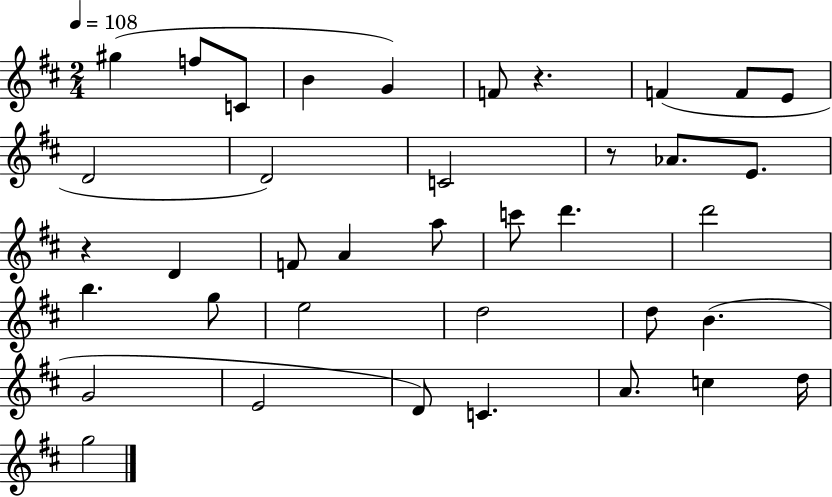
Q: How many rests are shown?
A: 3